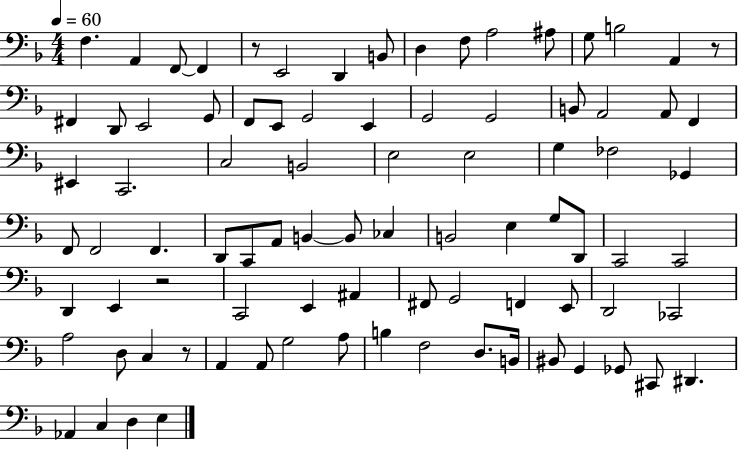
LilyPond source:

{
  \clef bass
  \numericTimeSignature
  \time 4/4
  \key f \major
  \tempo 4 = 60
  f4. a,4 f,8~ f,4 | r8 e,2 d,4 b,8 | d4 f8 a2 ais8 | g8 b2 a,4 r8 | \break fis,4 d,8 e,2 g,8 | f,8 e,8 g,2 e,4 | g,2 g,2 | b,8 a,2 a,8 f,4 | \break eis,4 c,2. | c2 b,2 | e2 e2 | g4 fes2 ges,4 | \break f,8 f,2 f,4. | d,8 c,8 a,8 b,4~ b,8 ces4 | b,2 e4 g8 d,8 | c,2 c,2 | \break d,4 e,4 r2 | c,2 e,4 ais,4 | fis,8 g,2 f,4 e,8 | d,2 ces,2 | \break a2 d8 c4 r8 | a,4 a,8 g2 a8 | b4 f2 d8. b,16 | bis,8 g,4 ges,8 cis,8 dis,4. | \break aes,4 c4 d4 e4 | \bar "|."
}